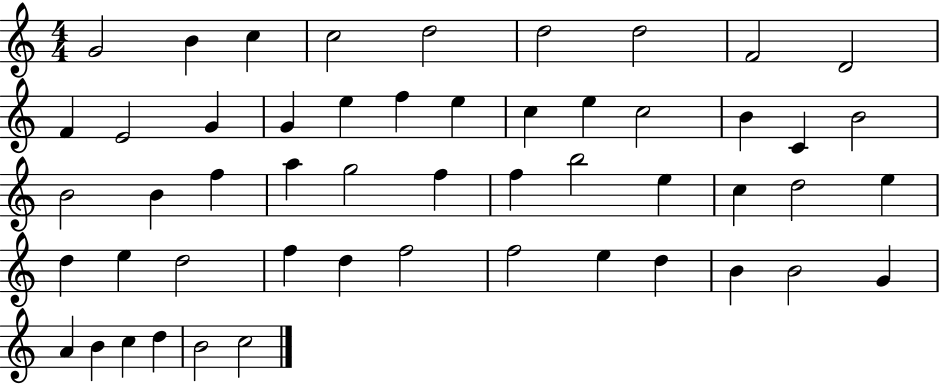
X:1
T:
M:4/4
L:1/8
K:C
G4 B2 c2 | c4 d4 | d4 d4 | F4 D4 |
F2 E4 G2 | G2 e2 f2 e2 | c2 e2 c4 | B2 C2 B4 |
B4 B2 f2 | a2 g4 f2 | f2 b4 e2 | c2 d4 e2 |
d2 e2 d4 | f2 d2 f4 | f4 e2 d2 | B2 B4 G2 |
A2 B2 c2 d2 | B4 c4 |]